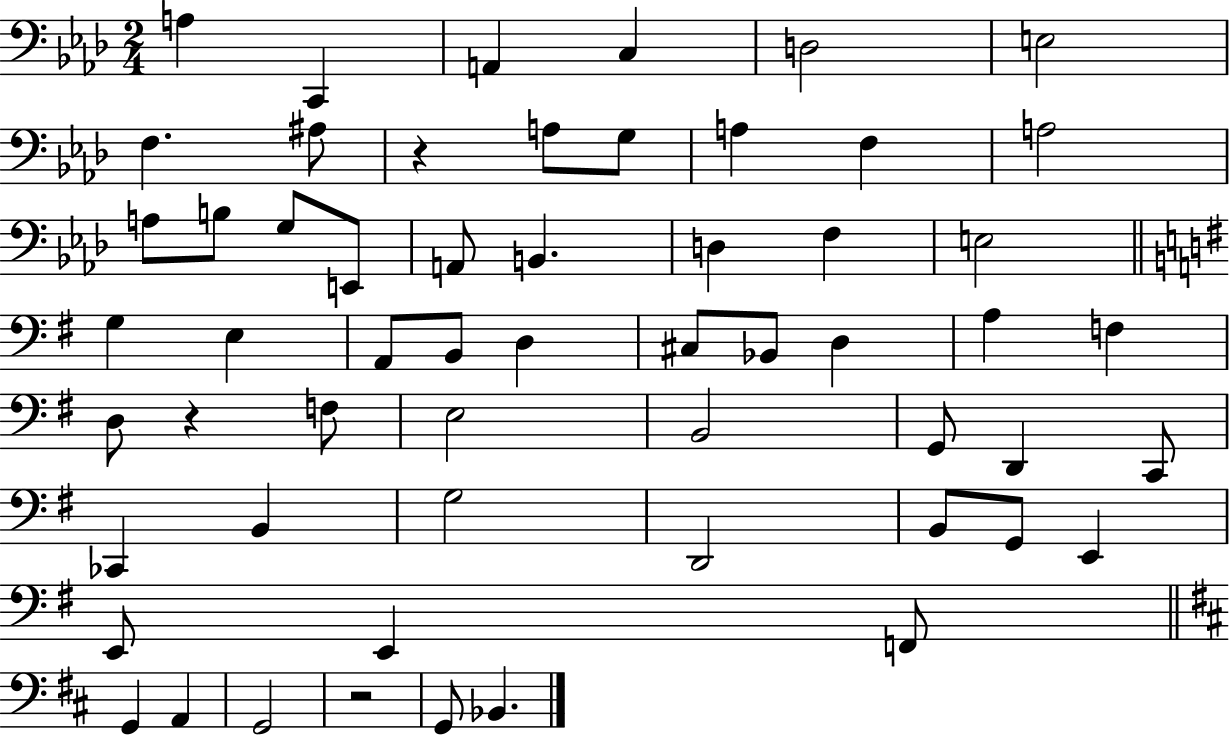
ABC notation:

X:1
T:
M:2/4
L:1/8
K:Ab clef=bass
=A,2 C,,2 | =A,,2 C,2 | =D,4 | =E,4 |
F,3 ^A, | z2 =A, G, | =A,2 F,2 | =A,4 |
=A, =B, G, =E,, | =A,, =B,,3 | =D,2 F,2 | =E,4 ||
K:G clef=bass
G,2 E,2 | A,, B,, D,2 | ^C, _B,, D,2 | A,2 =F,2 |
D, z2 =F, | E,4 | B,,4 | G,, D,,2 C,, |
_C,,2 B,,2 | G,4 | D,,4 | B,, G,, E,,2 |
E,, E,,2 =F,, ||
K:Bm clef=bass
G,,2 A,,2 | G,,4 | z4 | G,, _B,,3 |]